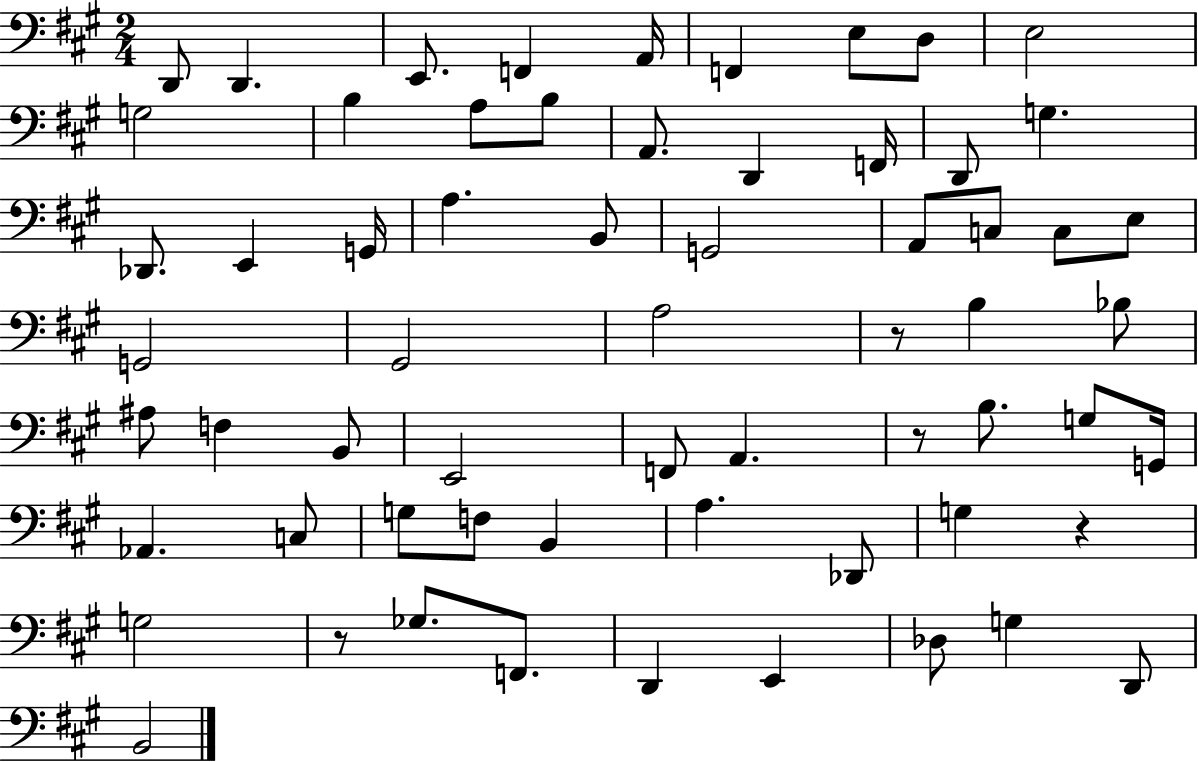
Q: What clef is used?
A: bass